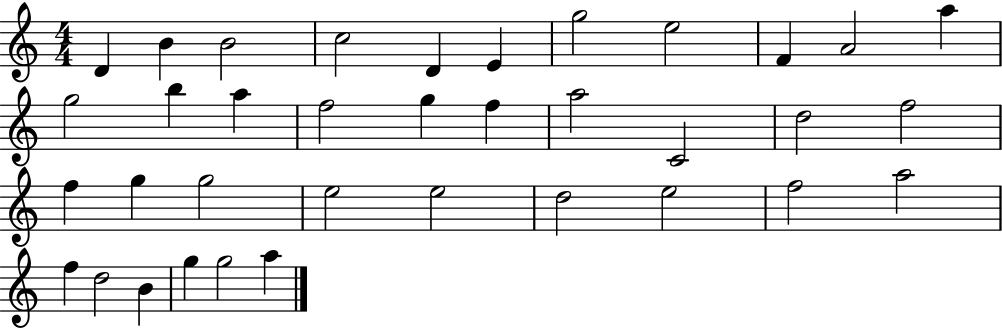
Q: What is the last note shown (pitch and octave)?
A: A5